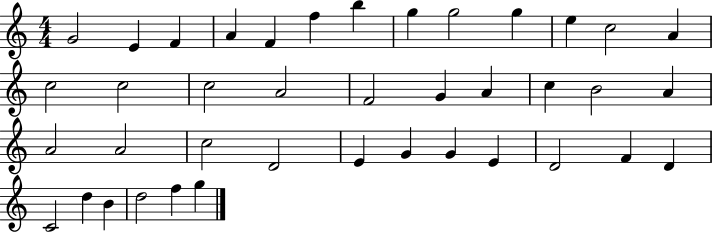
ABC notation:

X:1
T:
M:4/4
L:1/8
K:C
G4 E2 F2 | A2 F2 f2 b2 | g2 g4 g2 | e2 c4 A2 |
c4 c4 | c4 A4 | F4 G2 A2 | c2 B4 A2 |
A4 A4 | c4 D4 | E2 G2 G2 E2 | D4 F2 D2 |
C4 d2 B2 | d4 f2 g2 |]